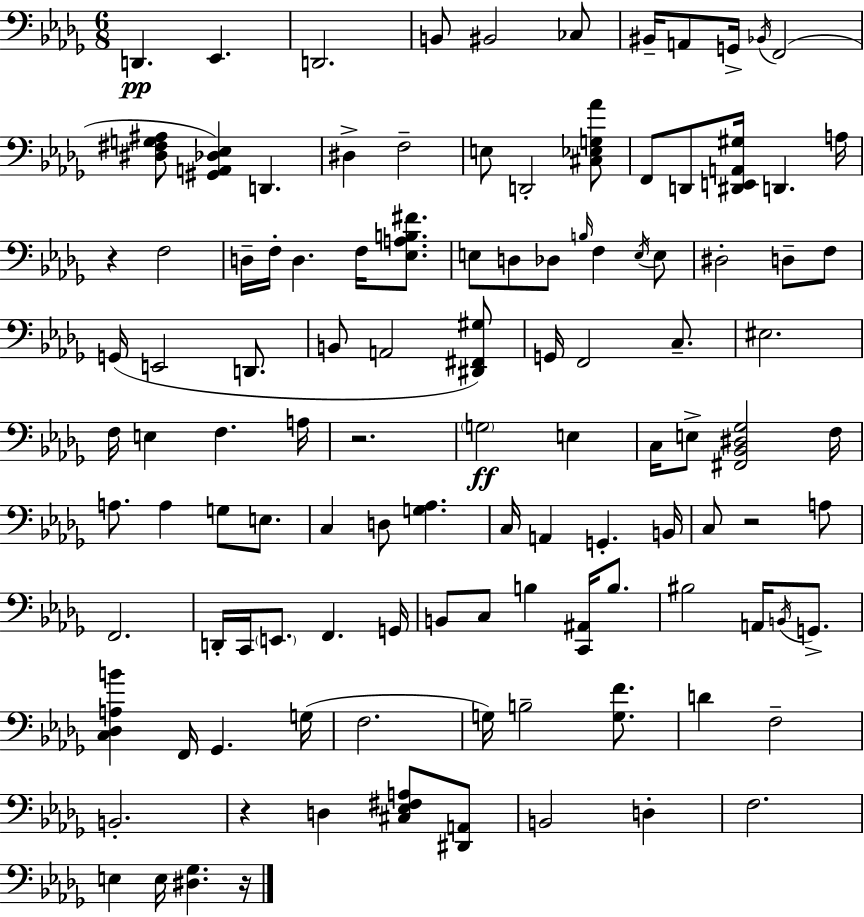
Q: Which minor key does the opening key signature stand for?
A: Bb minor